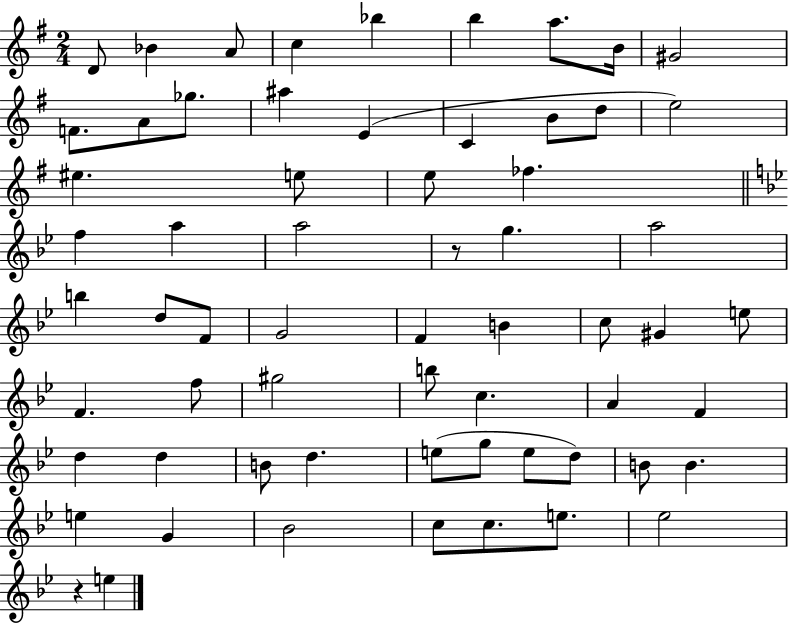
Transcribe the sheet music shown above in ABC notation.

X:1
T:
M:2/4
L:1/8
K:G
D _B2 A | c2 _b2 | b2 a3/2 B/2 | ^G4 |
=F3/2 A _g3/2 | ^a2 (E2 | C2 B d | e4) |
^e3 =e | e _f3 ||
K:Bb
f2 a2 | a4 | z g3 | a4 |
=b2 d F | G4 | F2 =B2 | c ^G2 =e |
F3 f | ^g4 | =b c3 | A2 F2 |
d2 d2 | =B d3 | (=e g =e d) | =B =B3 |
=e2 G2 | B4 | c c3/2 =e3/2 | e4 |
z2 =e2 |]